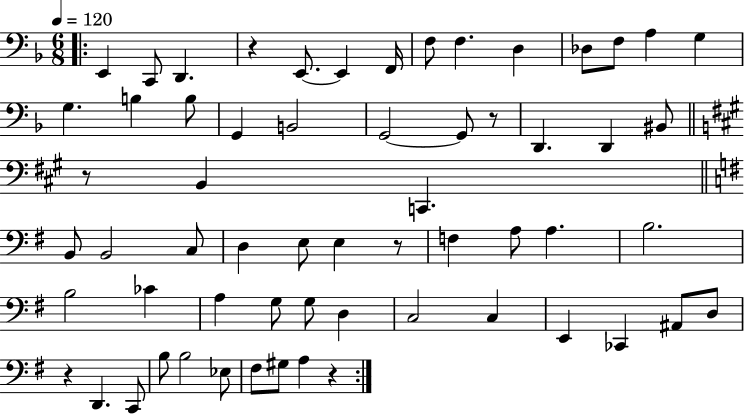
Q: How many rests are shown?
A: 6